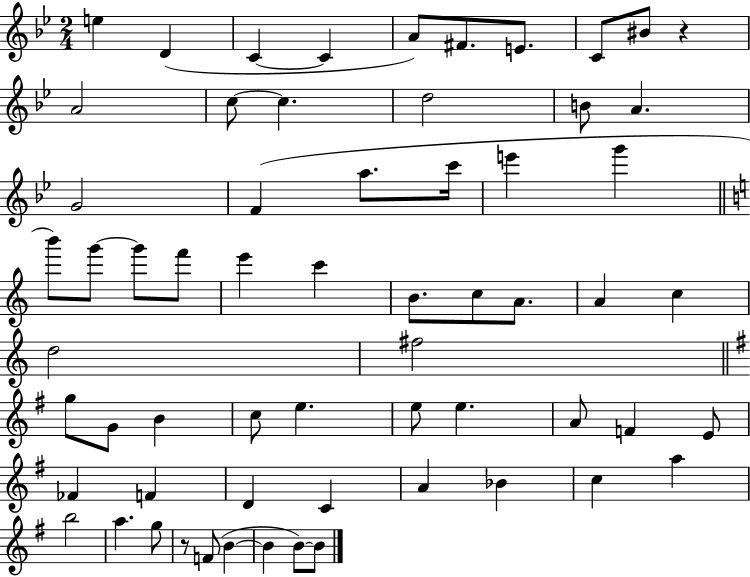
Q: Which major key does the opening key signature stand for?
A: Bb major